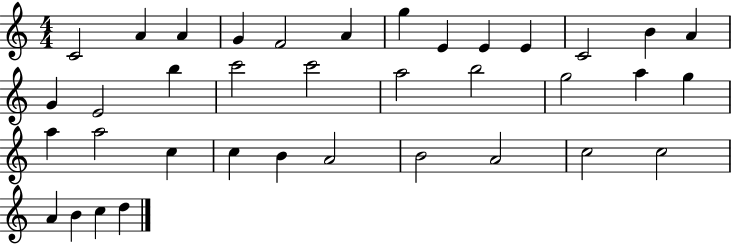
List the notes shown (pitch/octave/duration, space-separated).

C4/h A4/q A4/q G4/q F4/h A4/q G5/q E4/q E4/q E4/q C4/h B4/q A4/q G4/q E4/h B5/q C6/h C6/h A5/h B5/h G5/h A5/q G5/q A5/q A5/h C5/q C5/q B4/q A4/h B4/h A4/h C5/h C5/h A4/q B4/q C5/q D5/q